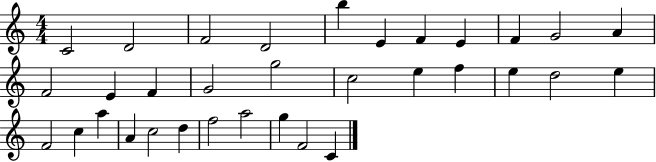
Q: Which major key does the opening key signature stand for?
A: C major